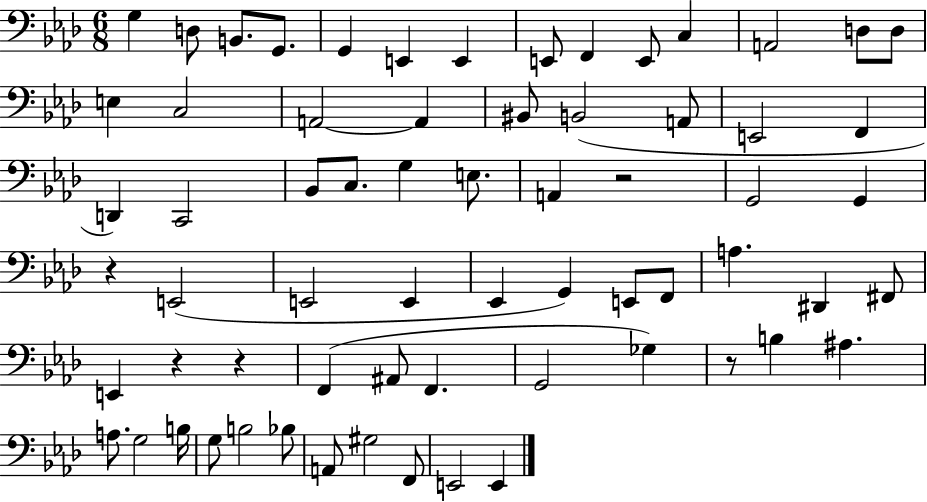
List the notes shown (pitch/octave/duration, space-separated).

G3/q D3/e B2/e. G2/e. G2/q E2/q E2/q E2/e F2/q E2/e C3/q A2/h D3/e D3/e E3/q C3/h A2/h A2/q B#2/e B2/h A2/e E2/h F2/q D2/q C2/h Bb2/e C3/e. G3/q E3/e. A2/q R/h G2/h G2/q R/q E2/h E2/h E2/q Eb2/q G2/q E2/e F2/e A3/q. D#2/q F#2/e E2/q R/q R/q F2/q A#2/e F2/q. G2/h Gb3/q R/e B3/q A#3/q. A3/e. G3/h B3/s G3/e B3/h Bb3/e A2/e G#3/h F2/e E2/h E2/q